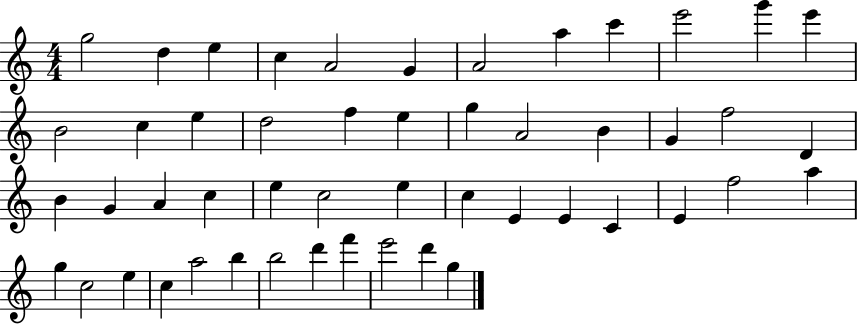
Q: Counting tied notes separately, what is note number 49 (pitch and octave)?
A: D6